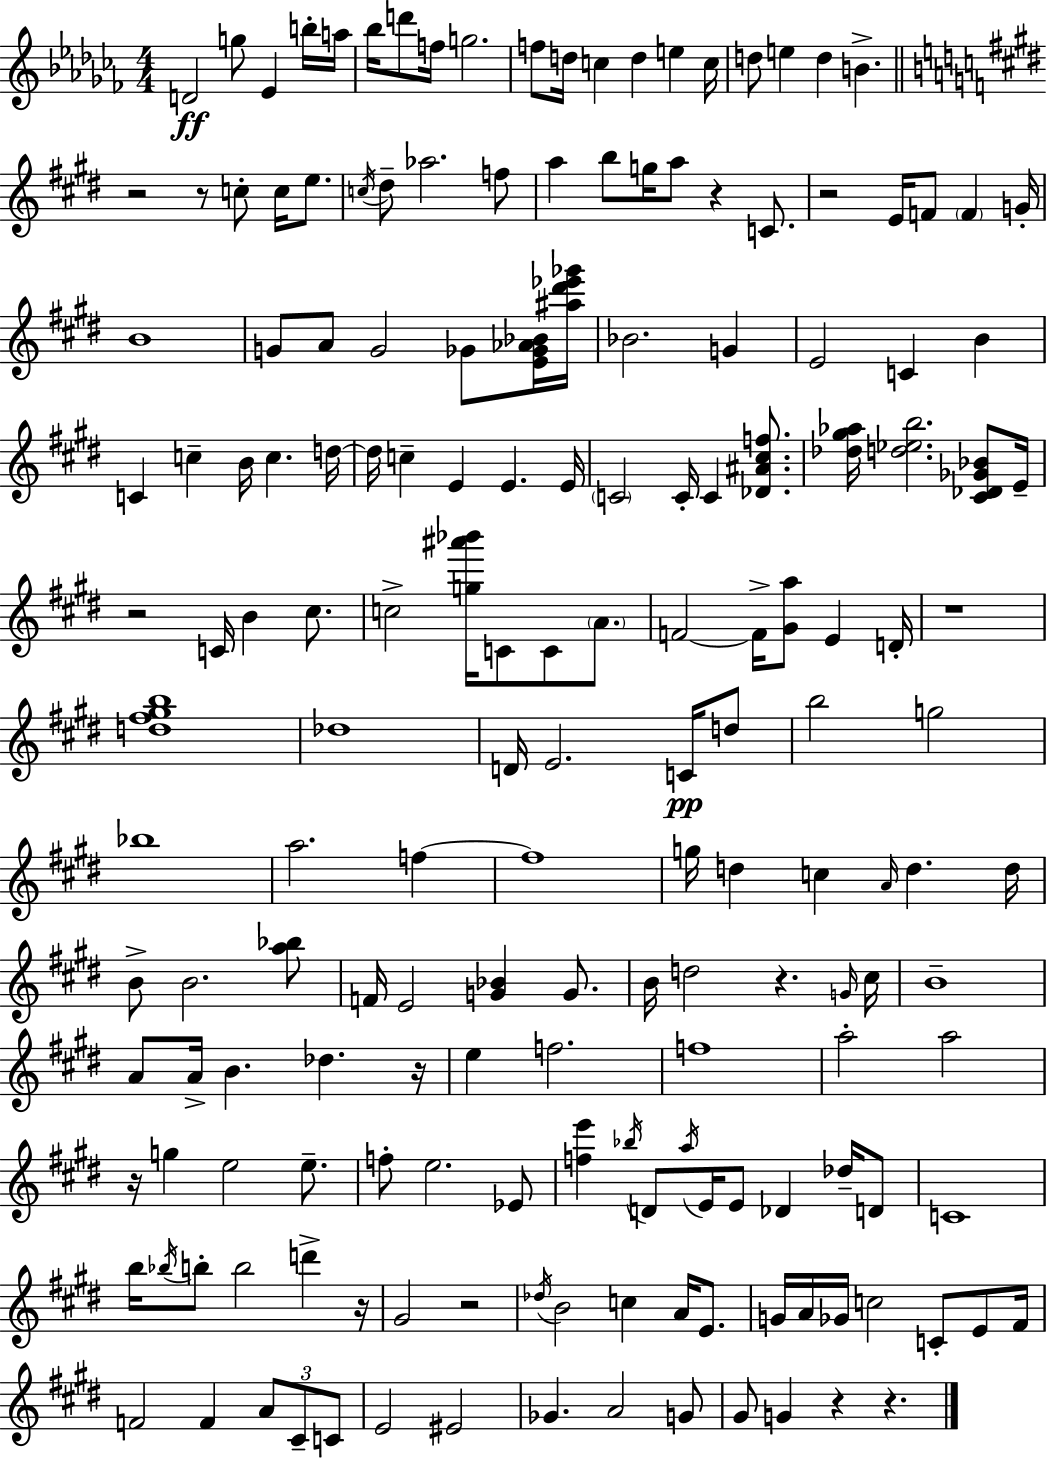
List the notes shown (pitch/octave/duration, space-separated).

D4/h G5/e Eb4/q B5/s A5/s Bb5/s D6/e F5/s G5/h. F5/e D5/s C5/q D5/q E5/q C5/s D5/e E5/q D5/q B4/q. R/h R/e C5/e C5/s E5/e. {C5/s} D#5/e Ab5/h. F5/e A5/q B5/e G5/s A5/e R/q C4/e. R/h E4/s F4/e F4/q G4/s B4/w G4/e A4/e G4/h Gb4/e [E4,Gb4,Ab4,Bb4]/s [A#5,D#6,Eb6,Gb6]/s Bb4/h. G4/q E4/h C4/q B4/q C4/q C5/q B4/s C5/q. D5/s D5/s C5/q E4/q E4/q. E4/s C4/h C4/s C4/q [Db4,A#4,C#5,F5]/e. [Db5,G#5,Ab5]/s [D5,Eb5,B5]/h. [C#4,Db4,Gb4,Bb4]/e E4/s R/h C4/s B4/q C#5/e. C5/h [G5,A#6,Bb6]/s C4/e C4/e A4/e. F4/h F4/s [G#4,A5]/e E4/q D4/s R/w [D5,F#5,G#5,B5]/w Db5/w D4/s E4/h. C4/s D5/e B5/h G5/h Bb5/w A5/h. F5/q F5/w G5/s D5/q C5/q {A4/s} D5/q. D5/s B4/e B4/h. [A5,Bb5]/e F4/s E4/h [G4,Bb4]/q G4/e. B4/s D5/h R/q. {G4/s} C#5/s B4/w A4/e A4/s B4/q. Db5/q. R/s E5/q F5/h. F5/w A5/h A5/h R/s G5/q E5/h E5/e. F5/e E5/h. Eb4/e [F5,E6]/q {Bb5/s} D4/e {A5/s} E4/s E4/e Db4/q Db5/s D4/e C4/w B5/s {Bb5/s} B5/e B5/h D6/q R/s G#4/h R/h {Db5/s} B4/h C5/q A4/s E4/e. G4/s A4/s Gb4/s C5/h C4/e E4/e F#4/s F4/h F4/q 3(A4/e C#4/e C4/e) E4/h E#4/h Gb4/q. A4/h G4/e G#4/e G4/q R/q R/q.